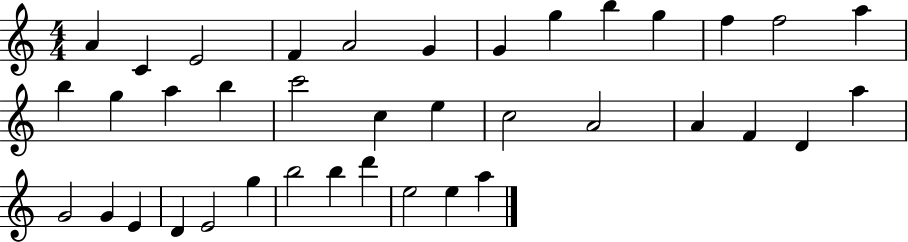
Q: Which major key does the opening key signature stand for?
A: C major